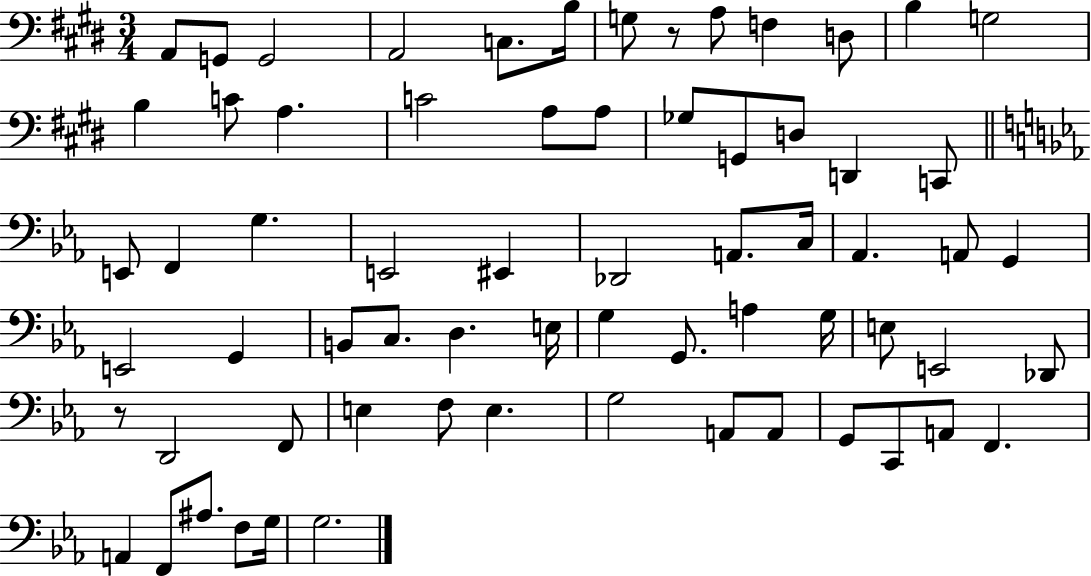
{
  \clef bass
  \numericTimeSignature
  \time 3/4
  \key e \major
  a,8 g,8 g,2 | a,2 c8. b16 | g8 r8 a8 f4 d8 | b4 g2 | \break b4 c'8 a4. | c'2 a8 a8 | ges8 g,8 d8 d,4 c,8 | \bar "||" \break \key ees \major e,8 f,4 g4. | e,2 eis,4 | des,2 a,8. c16 | aes,4. a,8 g,4 | \break e,2 g,4 | b,8 c8. d4. e16 | g4 g,8. a4 g16 | e8 e,2 des,8 | \break r8 d,2 f,8 | e4 f8 e4. | g2 a,8 a,8 | g,8 c,8 a,8 f,4. | \break a,4 f,8 ais8. f8 g16 | g2. | \bar "|."
}